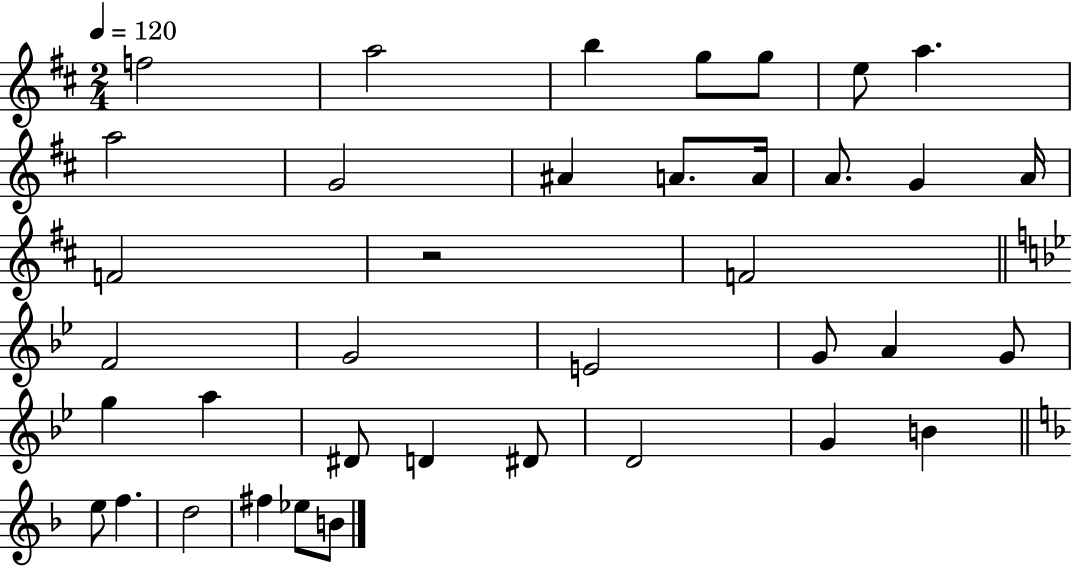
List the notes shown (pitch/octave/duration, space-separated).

F5/h A5/h B5/q G5/e G5/e E5/e A5/q. A5/h G4/h A#4/q A4/e. A4/s A4/e. G4/q A4/s F4/h R/h F4/h F4/h G4/h E4/h G4/e A4/q G4/e G5/q A5/q D#4/e D4/q D#4/e D4/h G4/q B4/q E5/e F5/q. D5/h F#5/q Eb5/e B4/e